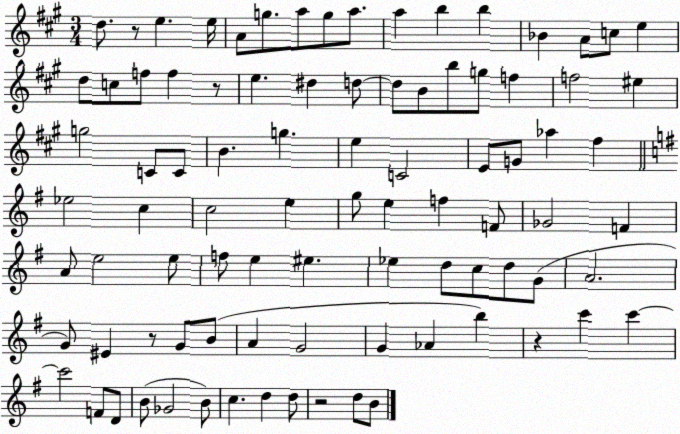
X:1
T:
M:3/4
L:1/8
K:A
d3/2 z e3 e/2 | A =g3/2 a =g a3/2 | a2 b2 b2 | _B2 A =c e2 |
d =c =f =f2 z | e3 ^d2 =d- | d B b =g =f2 | =f4 ^e2 |
=g4 =C =C | B3 =g3 | e2 =C4 | E =G _a2 f2 ||
K:G
_e4 c2 | c4 e2 | g e2 =f2 =F | _G4 =F2 |
A e4 e | =f e2 ^e3 | _e2 d c d (G | A6 |
G) ^E2 z G (B | A2 G4 | G2 _A2 b2) | z2 c'2 c'2- |
c'4 =F D | (B _G4 B) | c3 d2 d | z4 d B |]